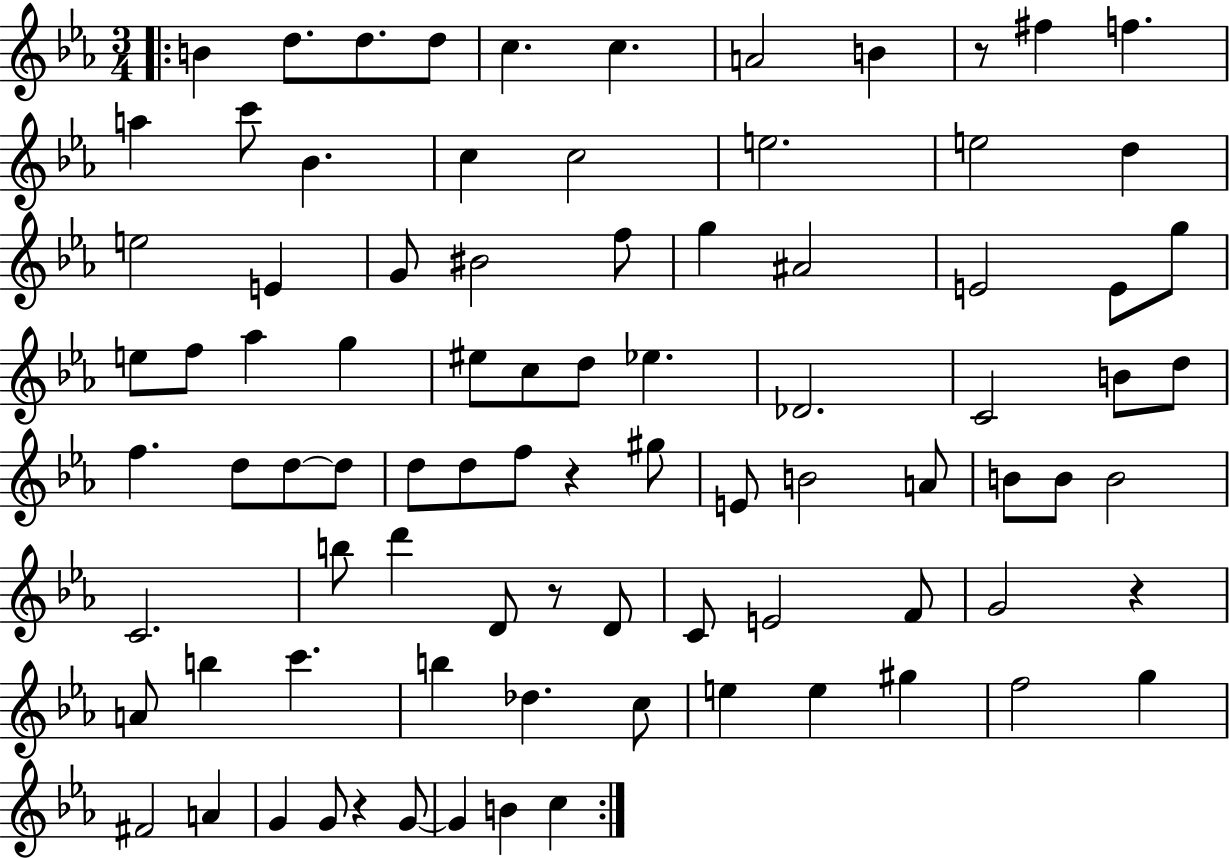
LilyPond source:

{
  \clef treble
  \numericTimeSignature
  \time 3/4
  \key ees \major
  \repeat volta 2 { \bar ".|:" b'4 d''8. d''8. d''8 | c''4. c''4. | a'2 b'4 | r8 fis''4 f''4. | \break a''4 c'''8 bes'4. | c''4 c''2 | e''2. | e''2 d''4 | \break e''2 e'4 | g'8 bis'2 f''8 | g''4 ais'2 | e'2 e'8 g''8 | \break e''8 f''8 aes''4 g''4 | eis''8 c''8 d''8 ees''4. | des'2. | c'2 b'8 d''8 | \break f''4. d''8 d''8~ d''8 | d''8 d''8 f''8 r4 gis''8 | e'8 b'2 a'8 | b'8 b'8 b'2 | \break c'2. | b''8 d'''4 d'8 r8 d'8 | c'8 e'2 f'8 | g'2 r4 | \break a'8 b''4 c'''4. | b''4 des''4. c''8 | e''4 e''4 gis''4 | f''2 g''4 | \break fis'2 a'4 | g'4 g'8 r4 g'8~ | g'4 b'4 c''4 | }
}